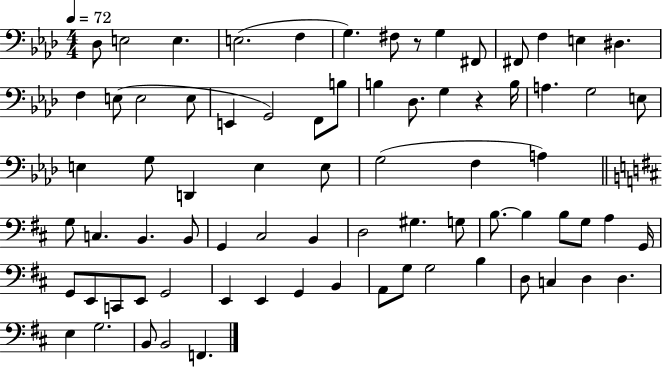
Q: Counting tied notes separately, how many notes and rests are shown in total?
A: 76